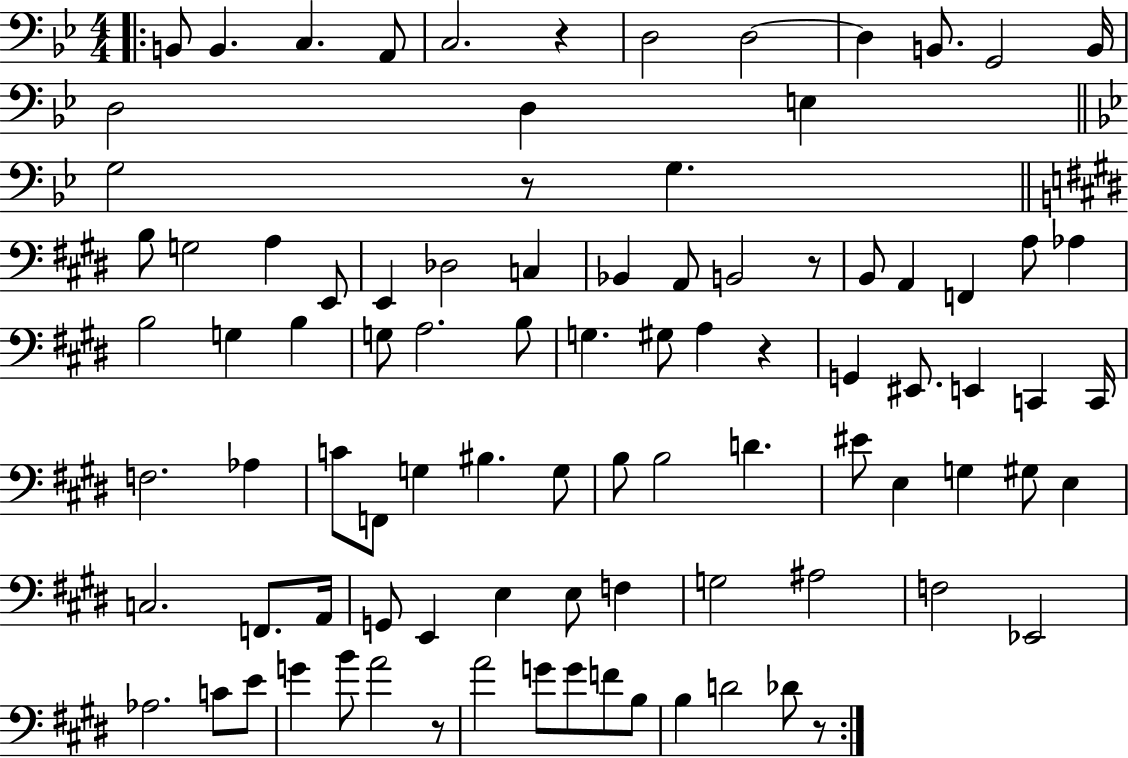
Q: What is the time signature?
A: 4/4